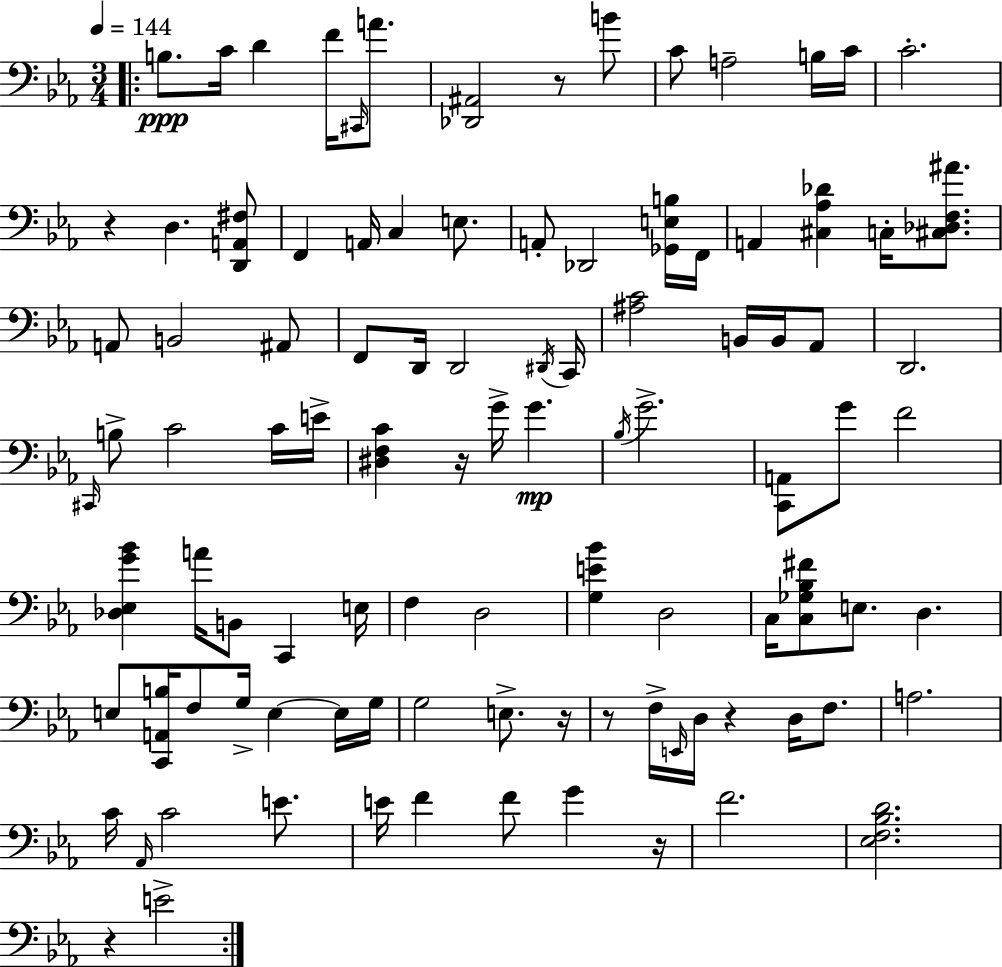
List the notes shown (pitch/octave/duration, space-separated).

B3/e. C4/s D4/q F4/s {C#2/s} A4/e. [Db2,A#2]/h R/e B4/e C4/e A3/h B3/s C4/s C4/h. R/q D3/q. [D2,A2,F#3]/e F2/q A2/s C3/q E3/e. A2/e Db2/h [Gb2,E3,B3]/s F2/s A2/q [C#3,Ab3,Db4]/q C3/s [C#3,Db3,F3,A#4]/e. A2/e B2/h A#2/e F2/e D2/s D2/h {D#2/s} C2/s [A#3,C4]/h B2/s B2/s Ab2/e D2/h. {C#2/s} B3/e C4/h C4/s E4/s [D#3,F3,C4]/q R/s G4/s G4/q. {Bb3/s} G4/h. [C2,A2]/e G4/e F4/h [Db3,Eb3,G4,Bb4]/q A4/s B2/e C2/q E3/s F3/q D3/h [G3,E4,Bb4]/q D3/h C3/s [C3,Gb3,Bb3,F#4]/e E3/e. D3/q. E3/e [C2,A2,B3]/s F3/e G3/s E3/q E3/s G3/s G3/h E3/e. R/s R/e F3/s {E2/s} D3/s R/q D3/s F3/e. A3/h. C4/s {Ab2/s} C4/h E4/e. E4/s F4/q F4/e G4/q R/s F4/h. [Eb3,F3,Bb3,D4]/h. R/q E4/h